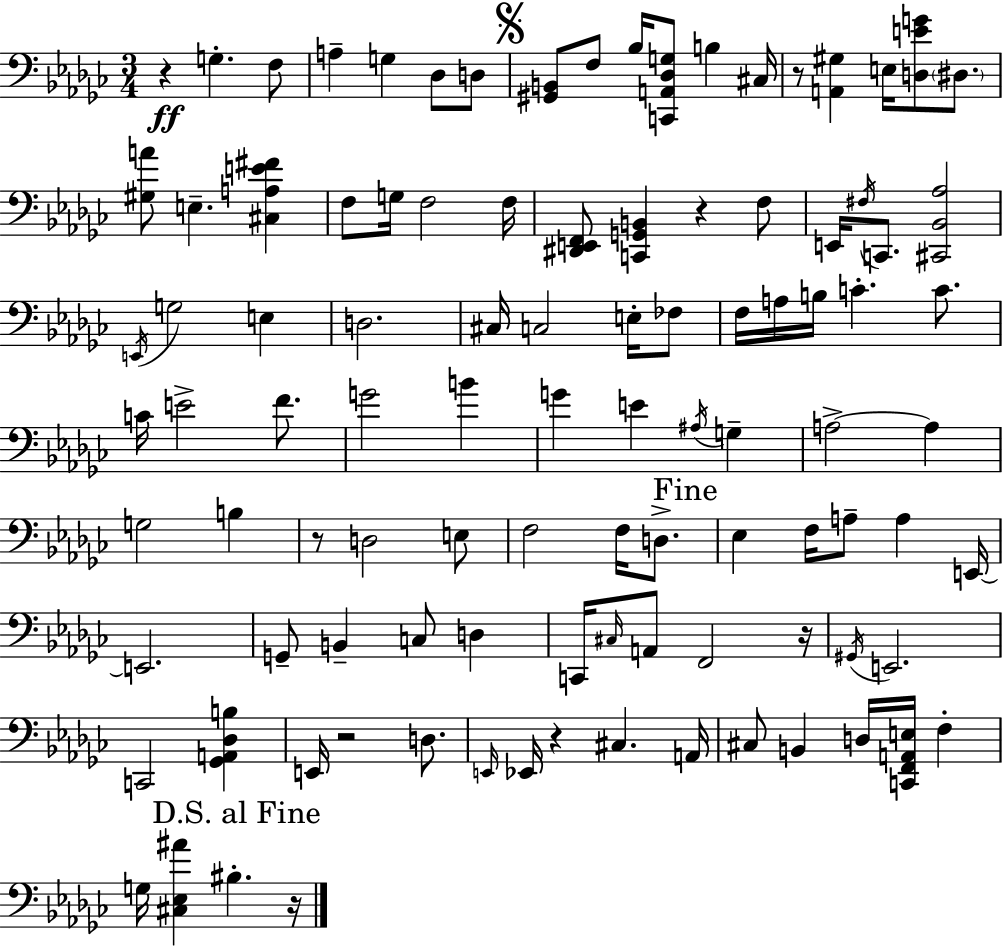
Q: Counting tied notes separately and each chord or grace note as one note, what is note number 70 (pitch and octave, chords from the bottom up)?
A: C3